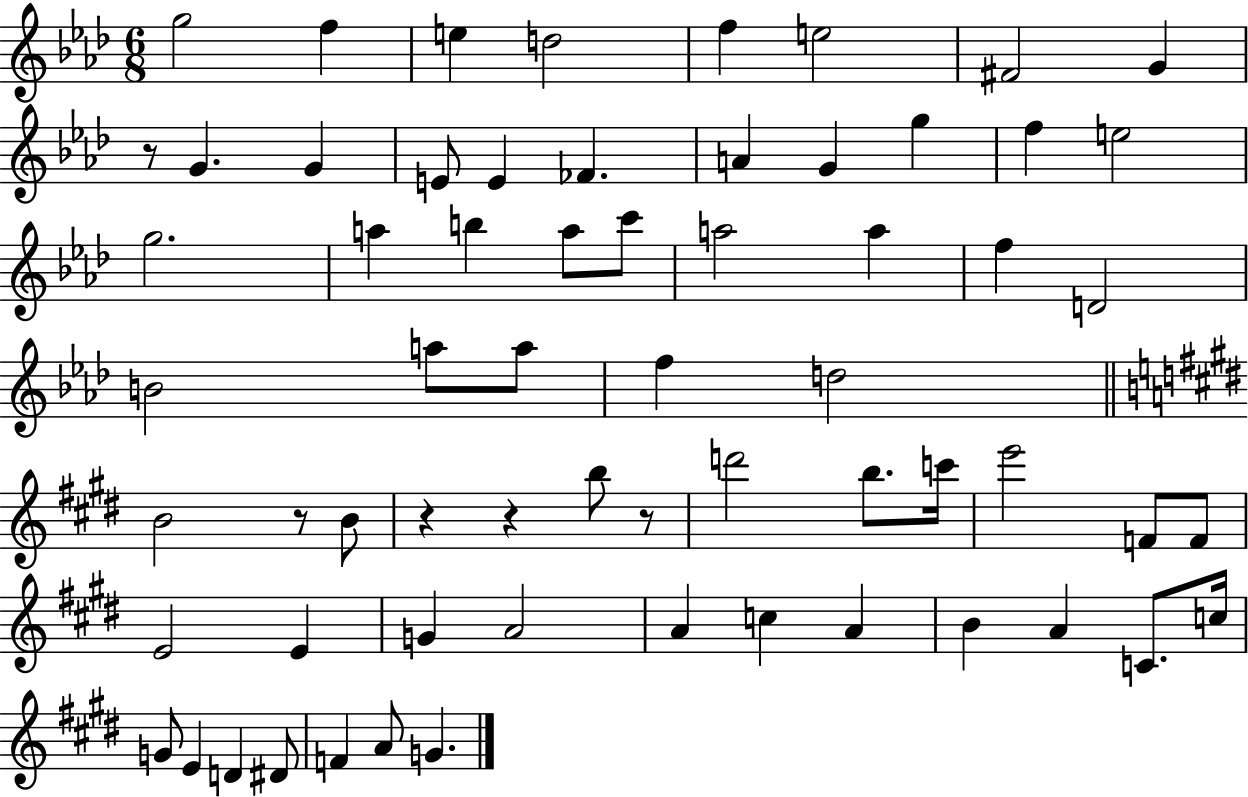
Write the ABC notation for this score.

X:1
T:
M:6/8
L:1/8
K:Ab
g4 f2 | =e2 =d4 | f2 =e4 | ^F4 G2 |
z G3 G2 | =E =E2 _F3 | =A2 G2 g2 | f2 =e4 |
g6 | =a2 =b2 =a c' | =a4 =a2 | f2 =D4 |
=B4 =a =a | f2 =d4 ||
K:E
B4 z B | z2 z2 b z | =d'4 b3/2 =c'/2 | e'4 =F =F |
E4 E2 | =G2 A4 | A2 =c2 A2 | B2 A2 =C3/2 =c/2 |
=G E2 =D2 ^D | =F2 A =G3 |]